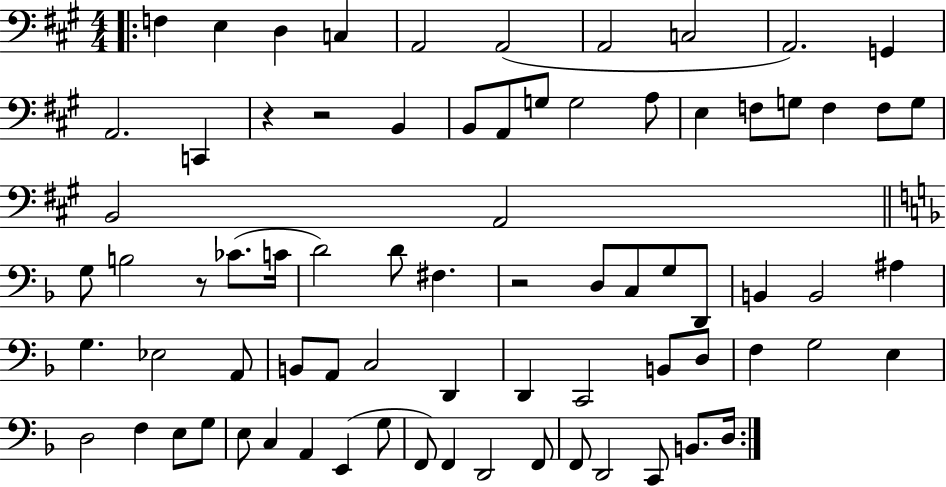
X:1
T:
M:4/4
L:1/8
K:A clef=bass
|: =F,2 E,2 D,2 =C,2 | A,,4 (A,,4 | A,,4 =C,4 | A,,6) =G,,2 |
A,,6 =C,,2 | z2 z4 B,,2 | B,, A,, =G, =G,4 A, | E,2 =F, =G, =F,2 =F, =G, |
B,,4 A,,4 ||
K:F clef=bass
G, =B,4 z (_C3/2 =C/2 | D4) D ^F,3 | z4 D, C, G, D,, | =B,,2 =B,,4 ^A,2 |
G,3 _E,4 A,, | =B,, A,, C,4 D,,2 | D,,2 C,,4 =B,, D, | F,2 G,4 E,2 |
D,4 F,2 E, G, | E, C,2 A,,2 (E,,2 G, | F,,) F,,2 D,,4 F,, | F,, D,,4 C,, =B,,3/2 D,/2 :|